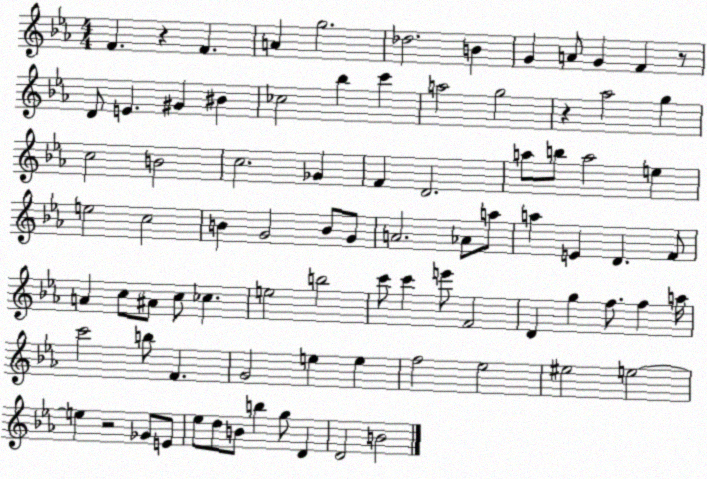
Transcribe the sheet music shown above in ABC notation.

X:1
T:
M:4/4
L:1/8
K:Eb
F3 z2 F3 | =A2 g6 | _d6 =B2 | G2 =A G2 F2 z |
D =E3 ^G2 ^B2 | _c4 b2 =c'2 | =a4 g4 | z2 a4 g2 |
c4 =B4 | c6 _G2 | F2 D6 | =a =b =a4 =e2 |
=e4 c4 | =B2 G4 =B G | =A6 _A =a | =a2 =E2 D3 F |
=A2 c ^A c _c3 | =e4 =b4 | c' c'2 =e' F4 | D2 g2 f3/2 f2 =a/2 |
c'4 =b F3 | G4 =e2 =e2 | f4 e4 | ^e4 =e4- |
=e2 z4 _G =E | e d =B =b2 g D2 | D4 =B4 |]